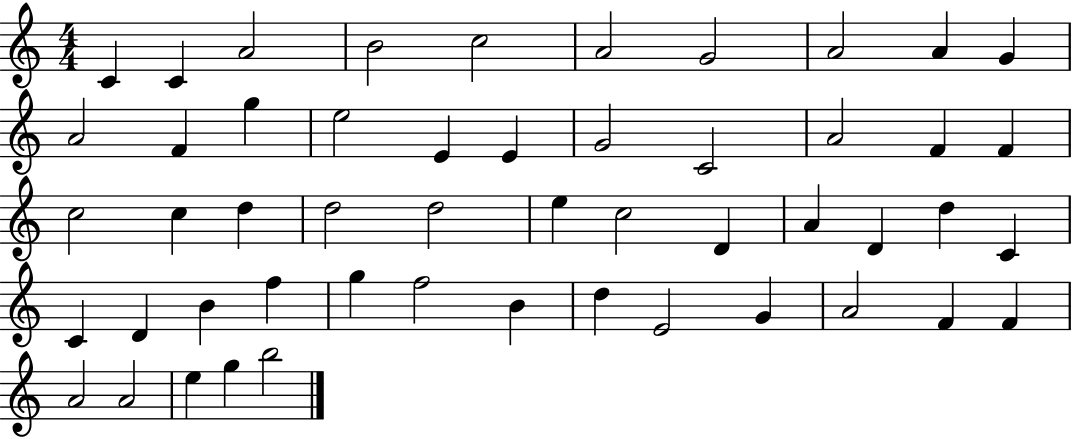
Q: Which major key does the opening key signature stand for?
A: C major